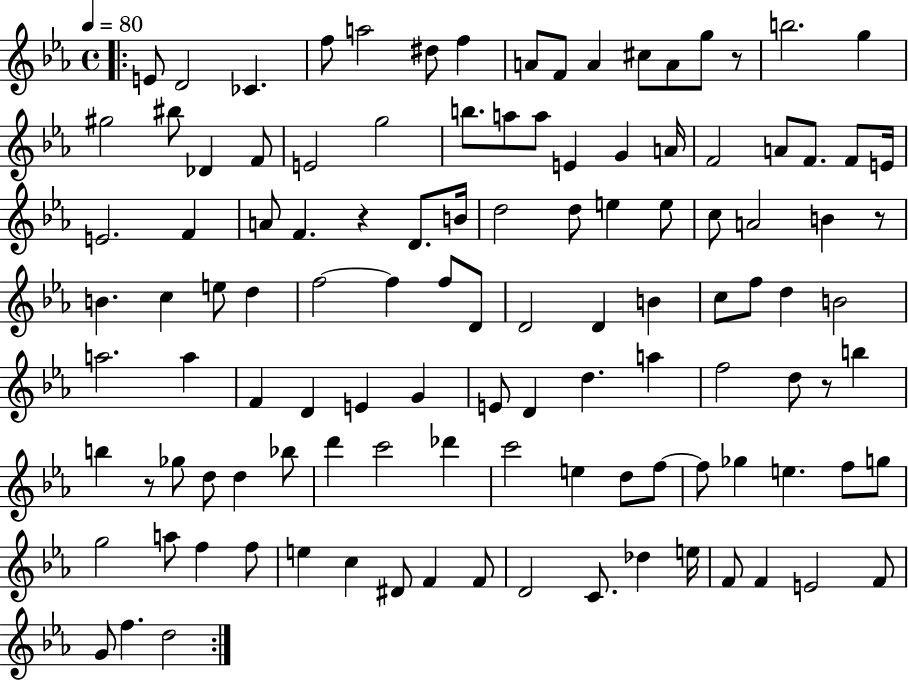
E4/e D4/h Cb4/q. F5/e A5/h D#5/e F5/q A4/e F4/e A4/q C#5/e A4/e G5/e R/e B5/h. G5/q G#5/h B#5/e Db4/q F4/e E4/h G5/h B5/e. A5/e A5/e E4/q G4/q A4/s F4/h A4/e F4/e. F4/e E4/s E4/h. F4/q A4/e F4/q. R/q D4/e. B4/s D5/h D5/e E5/q E5/e C5/e A4/h B4/q R/e B4/q. C5/q E5/e D5/q F5/h F5/q F5/e D4/e D4/h D4/q B4/q C5/e F5/e D5/q B4/h A5/h. A5/q F4/q D4/q E4/q G4/q E4/e D4/q D5/q. A5/q F5/h D5/e R/e B5/q B5/q R/e Gb5/e D5/e D5/q Bb5/e D6/q C6/h Db6/q C6/h E5/q D5/e F5/e F5/e Gb5/q E5/q. F5/e G5/e G5/h A5/e F5/q F5/e E5/q C5/q D#4/e F4/q F4/e D4/h C4/e. Db5/q E5/s F4/e F4/q E4/h F4/e G4/e F5/q. D5/h